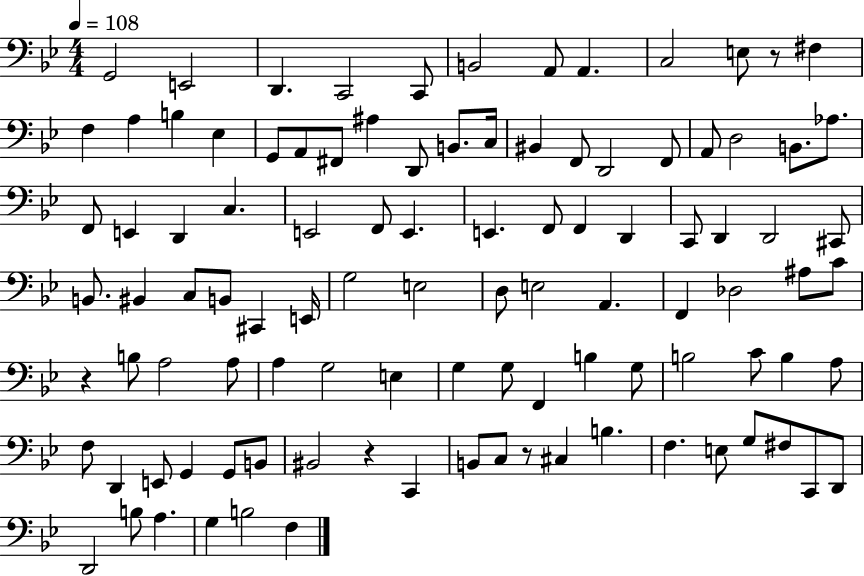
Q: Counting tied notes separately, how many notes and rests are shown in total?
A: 103